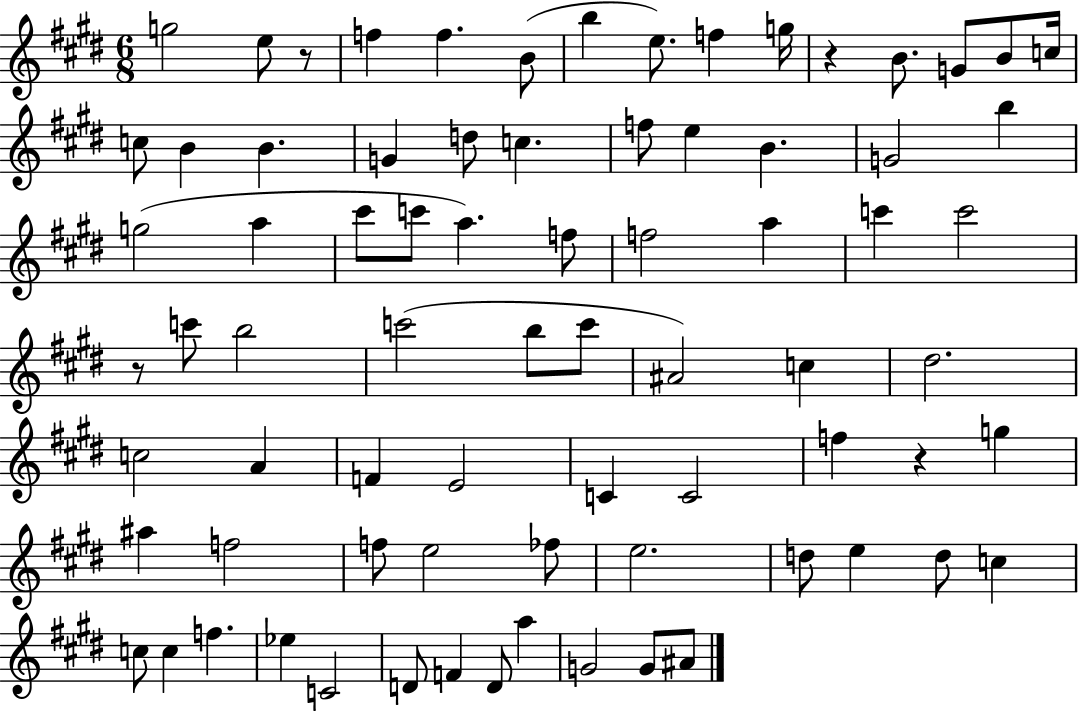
G5/h E5/e R/e F5/q F5/q. B4/e B5/q E5/e. F5/q G5/s R/q B4/e. G4/e B4/e C5/s C5/e B4/q B4/q. G4/q D5/e C5/q. F5/e E5/q B4/q. G4/h B5/q G5/h A5/q C#6/e C6/e A5/q. F5/e F5/h A5/q C6/q C6/h R/e C6/e B5/h C6/h B5/e C6/e A#4/h C5/q D#5/h. C5/h A4/q F4/q E4/h C4/q C4/h F5/q R/q G5/q A#5/q F5/h F5/e E5/h Fb5/e E5/h. D5/e E5/q D5/e C5/q C5/e C5/q F5/q. Eb5/q C4/h D4/e F4/q D4/e A5/q G4/h G4/e A#4/e